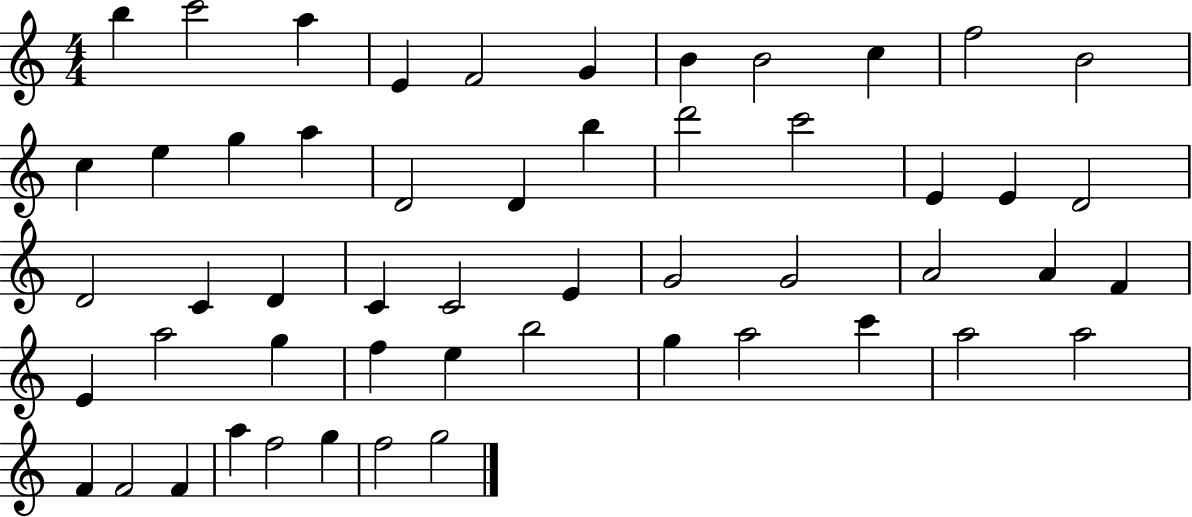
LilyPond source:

{
  \clef treble
  \numericTimeSignature
  \time 4/4
  \key c \major
  b''4 c'''2 a''4 | e'4 f'2 g'4 | b'4 b'2 c''4 | f''2 b'2 | \break c''4 e''4 g''4 a''4 | d'2 d'4 b''4 | d'''2 c'''2 | e'4 e'4 d'2 | \break d'2 c'4 d'4 | c'4 c'2 e'4 | g'2 g'2 | a'2 a'4 f'4 | \break e'4 a''2 g''4 | f''4 e''4 b''2 | g''4 a''2 c'''4 | a''2 a''2 | \break f'4 f'2 f'4 | a''4 f''2 g''4 | f''2 g''2 | \bar "|."
}